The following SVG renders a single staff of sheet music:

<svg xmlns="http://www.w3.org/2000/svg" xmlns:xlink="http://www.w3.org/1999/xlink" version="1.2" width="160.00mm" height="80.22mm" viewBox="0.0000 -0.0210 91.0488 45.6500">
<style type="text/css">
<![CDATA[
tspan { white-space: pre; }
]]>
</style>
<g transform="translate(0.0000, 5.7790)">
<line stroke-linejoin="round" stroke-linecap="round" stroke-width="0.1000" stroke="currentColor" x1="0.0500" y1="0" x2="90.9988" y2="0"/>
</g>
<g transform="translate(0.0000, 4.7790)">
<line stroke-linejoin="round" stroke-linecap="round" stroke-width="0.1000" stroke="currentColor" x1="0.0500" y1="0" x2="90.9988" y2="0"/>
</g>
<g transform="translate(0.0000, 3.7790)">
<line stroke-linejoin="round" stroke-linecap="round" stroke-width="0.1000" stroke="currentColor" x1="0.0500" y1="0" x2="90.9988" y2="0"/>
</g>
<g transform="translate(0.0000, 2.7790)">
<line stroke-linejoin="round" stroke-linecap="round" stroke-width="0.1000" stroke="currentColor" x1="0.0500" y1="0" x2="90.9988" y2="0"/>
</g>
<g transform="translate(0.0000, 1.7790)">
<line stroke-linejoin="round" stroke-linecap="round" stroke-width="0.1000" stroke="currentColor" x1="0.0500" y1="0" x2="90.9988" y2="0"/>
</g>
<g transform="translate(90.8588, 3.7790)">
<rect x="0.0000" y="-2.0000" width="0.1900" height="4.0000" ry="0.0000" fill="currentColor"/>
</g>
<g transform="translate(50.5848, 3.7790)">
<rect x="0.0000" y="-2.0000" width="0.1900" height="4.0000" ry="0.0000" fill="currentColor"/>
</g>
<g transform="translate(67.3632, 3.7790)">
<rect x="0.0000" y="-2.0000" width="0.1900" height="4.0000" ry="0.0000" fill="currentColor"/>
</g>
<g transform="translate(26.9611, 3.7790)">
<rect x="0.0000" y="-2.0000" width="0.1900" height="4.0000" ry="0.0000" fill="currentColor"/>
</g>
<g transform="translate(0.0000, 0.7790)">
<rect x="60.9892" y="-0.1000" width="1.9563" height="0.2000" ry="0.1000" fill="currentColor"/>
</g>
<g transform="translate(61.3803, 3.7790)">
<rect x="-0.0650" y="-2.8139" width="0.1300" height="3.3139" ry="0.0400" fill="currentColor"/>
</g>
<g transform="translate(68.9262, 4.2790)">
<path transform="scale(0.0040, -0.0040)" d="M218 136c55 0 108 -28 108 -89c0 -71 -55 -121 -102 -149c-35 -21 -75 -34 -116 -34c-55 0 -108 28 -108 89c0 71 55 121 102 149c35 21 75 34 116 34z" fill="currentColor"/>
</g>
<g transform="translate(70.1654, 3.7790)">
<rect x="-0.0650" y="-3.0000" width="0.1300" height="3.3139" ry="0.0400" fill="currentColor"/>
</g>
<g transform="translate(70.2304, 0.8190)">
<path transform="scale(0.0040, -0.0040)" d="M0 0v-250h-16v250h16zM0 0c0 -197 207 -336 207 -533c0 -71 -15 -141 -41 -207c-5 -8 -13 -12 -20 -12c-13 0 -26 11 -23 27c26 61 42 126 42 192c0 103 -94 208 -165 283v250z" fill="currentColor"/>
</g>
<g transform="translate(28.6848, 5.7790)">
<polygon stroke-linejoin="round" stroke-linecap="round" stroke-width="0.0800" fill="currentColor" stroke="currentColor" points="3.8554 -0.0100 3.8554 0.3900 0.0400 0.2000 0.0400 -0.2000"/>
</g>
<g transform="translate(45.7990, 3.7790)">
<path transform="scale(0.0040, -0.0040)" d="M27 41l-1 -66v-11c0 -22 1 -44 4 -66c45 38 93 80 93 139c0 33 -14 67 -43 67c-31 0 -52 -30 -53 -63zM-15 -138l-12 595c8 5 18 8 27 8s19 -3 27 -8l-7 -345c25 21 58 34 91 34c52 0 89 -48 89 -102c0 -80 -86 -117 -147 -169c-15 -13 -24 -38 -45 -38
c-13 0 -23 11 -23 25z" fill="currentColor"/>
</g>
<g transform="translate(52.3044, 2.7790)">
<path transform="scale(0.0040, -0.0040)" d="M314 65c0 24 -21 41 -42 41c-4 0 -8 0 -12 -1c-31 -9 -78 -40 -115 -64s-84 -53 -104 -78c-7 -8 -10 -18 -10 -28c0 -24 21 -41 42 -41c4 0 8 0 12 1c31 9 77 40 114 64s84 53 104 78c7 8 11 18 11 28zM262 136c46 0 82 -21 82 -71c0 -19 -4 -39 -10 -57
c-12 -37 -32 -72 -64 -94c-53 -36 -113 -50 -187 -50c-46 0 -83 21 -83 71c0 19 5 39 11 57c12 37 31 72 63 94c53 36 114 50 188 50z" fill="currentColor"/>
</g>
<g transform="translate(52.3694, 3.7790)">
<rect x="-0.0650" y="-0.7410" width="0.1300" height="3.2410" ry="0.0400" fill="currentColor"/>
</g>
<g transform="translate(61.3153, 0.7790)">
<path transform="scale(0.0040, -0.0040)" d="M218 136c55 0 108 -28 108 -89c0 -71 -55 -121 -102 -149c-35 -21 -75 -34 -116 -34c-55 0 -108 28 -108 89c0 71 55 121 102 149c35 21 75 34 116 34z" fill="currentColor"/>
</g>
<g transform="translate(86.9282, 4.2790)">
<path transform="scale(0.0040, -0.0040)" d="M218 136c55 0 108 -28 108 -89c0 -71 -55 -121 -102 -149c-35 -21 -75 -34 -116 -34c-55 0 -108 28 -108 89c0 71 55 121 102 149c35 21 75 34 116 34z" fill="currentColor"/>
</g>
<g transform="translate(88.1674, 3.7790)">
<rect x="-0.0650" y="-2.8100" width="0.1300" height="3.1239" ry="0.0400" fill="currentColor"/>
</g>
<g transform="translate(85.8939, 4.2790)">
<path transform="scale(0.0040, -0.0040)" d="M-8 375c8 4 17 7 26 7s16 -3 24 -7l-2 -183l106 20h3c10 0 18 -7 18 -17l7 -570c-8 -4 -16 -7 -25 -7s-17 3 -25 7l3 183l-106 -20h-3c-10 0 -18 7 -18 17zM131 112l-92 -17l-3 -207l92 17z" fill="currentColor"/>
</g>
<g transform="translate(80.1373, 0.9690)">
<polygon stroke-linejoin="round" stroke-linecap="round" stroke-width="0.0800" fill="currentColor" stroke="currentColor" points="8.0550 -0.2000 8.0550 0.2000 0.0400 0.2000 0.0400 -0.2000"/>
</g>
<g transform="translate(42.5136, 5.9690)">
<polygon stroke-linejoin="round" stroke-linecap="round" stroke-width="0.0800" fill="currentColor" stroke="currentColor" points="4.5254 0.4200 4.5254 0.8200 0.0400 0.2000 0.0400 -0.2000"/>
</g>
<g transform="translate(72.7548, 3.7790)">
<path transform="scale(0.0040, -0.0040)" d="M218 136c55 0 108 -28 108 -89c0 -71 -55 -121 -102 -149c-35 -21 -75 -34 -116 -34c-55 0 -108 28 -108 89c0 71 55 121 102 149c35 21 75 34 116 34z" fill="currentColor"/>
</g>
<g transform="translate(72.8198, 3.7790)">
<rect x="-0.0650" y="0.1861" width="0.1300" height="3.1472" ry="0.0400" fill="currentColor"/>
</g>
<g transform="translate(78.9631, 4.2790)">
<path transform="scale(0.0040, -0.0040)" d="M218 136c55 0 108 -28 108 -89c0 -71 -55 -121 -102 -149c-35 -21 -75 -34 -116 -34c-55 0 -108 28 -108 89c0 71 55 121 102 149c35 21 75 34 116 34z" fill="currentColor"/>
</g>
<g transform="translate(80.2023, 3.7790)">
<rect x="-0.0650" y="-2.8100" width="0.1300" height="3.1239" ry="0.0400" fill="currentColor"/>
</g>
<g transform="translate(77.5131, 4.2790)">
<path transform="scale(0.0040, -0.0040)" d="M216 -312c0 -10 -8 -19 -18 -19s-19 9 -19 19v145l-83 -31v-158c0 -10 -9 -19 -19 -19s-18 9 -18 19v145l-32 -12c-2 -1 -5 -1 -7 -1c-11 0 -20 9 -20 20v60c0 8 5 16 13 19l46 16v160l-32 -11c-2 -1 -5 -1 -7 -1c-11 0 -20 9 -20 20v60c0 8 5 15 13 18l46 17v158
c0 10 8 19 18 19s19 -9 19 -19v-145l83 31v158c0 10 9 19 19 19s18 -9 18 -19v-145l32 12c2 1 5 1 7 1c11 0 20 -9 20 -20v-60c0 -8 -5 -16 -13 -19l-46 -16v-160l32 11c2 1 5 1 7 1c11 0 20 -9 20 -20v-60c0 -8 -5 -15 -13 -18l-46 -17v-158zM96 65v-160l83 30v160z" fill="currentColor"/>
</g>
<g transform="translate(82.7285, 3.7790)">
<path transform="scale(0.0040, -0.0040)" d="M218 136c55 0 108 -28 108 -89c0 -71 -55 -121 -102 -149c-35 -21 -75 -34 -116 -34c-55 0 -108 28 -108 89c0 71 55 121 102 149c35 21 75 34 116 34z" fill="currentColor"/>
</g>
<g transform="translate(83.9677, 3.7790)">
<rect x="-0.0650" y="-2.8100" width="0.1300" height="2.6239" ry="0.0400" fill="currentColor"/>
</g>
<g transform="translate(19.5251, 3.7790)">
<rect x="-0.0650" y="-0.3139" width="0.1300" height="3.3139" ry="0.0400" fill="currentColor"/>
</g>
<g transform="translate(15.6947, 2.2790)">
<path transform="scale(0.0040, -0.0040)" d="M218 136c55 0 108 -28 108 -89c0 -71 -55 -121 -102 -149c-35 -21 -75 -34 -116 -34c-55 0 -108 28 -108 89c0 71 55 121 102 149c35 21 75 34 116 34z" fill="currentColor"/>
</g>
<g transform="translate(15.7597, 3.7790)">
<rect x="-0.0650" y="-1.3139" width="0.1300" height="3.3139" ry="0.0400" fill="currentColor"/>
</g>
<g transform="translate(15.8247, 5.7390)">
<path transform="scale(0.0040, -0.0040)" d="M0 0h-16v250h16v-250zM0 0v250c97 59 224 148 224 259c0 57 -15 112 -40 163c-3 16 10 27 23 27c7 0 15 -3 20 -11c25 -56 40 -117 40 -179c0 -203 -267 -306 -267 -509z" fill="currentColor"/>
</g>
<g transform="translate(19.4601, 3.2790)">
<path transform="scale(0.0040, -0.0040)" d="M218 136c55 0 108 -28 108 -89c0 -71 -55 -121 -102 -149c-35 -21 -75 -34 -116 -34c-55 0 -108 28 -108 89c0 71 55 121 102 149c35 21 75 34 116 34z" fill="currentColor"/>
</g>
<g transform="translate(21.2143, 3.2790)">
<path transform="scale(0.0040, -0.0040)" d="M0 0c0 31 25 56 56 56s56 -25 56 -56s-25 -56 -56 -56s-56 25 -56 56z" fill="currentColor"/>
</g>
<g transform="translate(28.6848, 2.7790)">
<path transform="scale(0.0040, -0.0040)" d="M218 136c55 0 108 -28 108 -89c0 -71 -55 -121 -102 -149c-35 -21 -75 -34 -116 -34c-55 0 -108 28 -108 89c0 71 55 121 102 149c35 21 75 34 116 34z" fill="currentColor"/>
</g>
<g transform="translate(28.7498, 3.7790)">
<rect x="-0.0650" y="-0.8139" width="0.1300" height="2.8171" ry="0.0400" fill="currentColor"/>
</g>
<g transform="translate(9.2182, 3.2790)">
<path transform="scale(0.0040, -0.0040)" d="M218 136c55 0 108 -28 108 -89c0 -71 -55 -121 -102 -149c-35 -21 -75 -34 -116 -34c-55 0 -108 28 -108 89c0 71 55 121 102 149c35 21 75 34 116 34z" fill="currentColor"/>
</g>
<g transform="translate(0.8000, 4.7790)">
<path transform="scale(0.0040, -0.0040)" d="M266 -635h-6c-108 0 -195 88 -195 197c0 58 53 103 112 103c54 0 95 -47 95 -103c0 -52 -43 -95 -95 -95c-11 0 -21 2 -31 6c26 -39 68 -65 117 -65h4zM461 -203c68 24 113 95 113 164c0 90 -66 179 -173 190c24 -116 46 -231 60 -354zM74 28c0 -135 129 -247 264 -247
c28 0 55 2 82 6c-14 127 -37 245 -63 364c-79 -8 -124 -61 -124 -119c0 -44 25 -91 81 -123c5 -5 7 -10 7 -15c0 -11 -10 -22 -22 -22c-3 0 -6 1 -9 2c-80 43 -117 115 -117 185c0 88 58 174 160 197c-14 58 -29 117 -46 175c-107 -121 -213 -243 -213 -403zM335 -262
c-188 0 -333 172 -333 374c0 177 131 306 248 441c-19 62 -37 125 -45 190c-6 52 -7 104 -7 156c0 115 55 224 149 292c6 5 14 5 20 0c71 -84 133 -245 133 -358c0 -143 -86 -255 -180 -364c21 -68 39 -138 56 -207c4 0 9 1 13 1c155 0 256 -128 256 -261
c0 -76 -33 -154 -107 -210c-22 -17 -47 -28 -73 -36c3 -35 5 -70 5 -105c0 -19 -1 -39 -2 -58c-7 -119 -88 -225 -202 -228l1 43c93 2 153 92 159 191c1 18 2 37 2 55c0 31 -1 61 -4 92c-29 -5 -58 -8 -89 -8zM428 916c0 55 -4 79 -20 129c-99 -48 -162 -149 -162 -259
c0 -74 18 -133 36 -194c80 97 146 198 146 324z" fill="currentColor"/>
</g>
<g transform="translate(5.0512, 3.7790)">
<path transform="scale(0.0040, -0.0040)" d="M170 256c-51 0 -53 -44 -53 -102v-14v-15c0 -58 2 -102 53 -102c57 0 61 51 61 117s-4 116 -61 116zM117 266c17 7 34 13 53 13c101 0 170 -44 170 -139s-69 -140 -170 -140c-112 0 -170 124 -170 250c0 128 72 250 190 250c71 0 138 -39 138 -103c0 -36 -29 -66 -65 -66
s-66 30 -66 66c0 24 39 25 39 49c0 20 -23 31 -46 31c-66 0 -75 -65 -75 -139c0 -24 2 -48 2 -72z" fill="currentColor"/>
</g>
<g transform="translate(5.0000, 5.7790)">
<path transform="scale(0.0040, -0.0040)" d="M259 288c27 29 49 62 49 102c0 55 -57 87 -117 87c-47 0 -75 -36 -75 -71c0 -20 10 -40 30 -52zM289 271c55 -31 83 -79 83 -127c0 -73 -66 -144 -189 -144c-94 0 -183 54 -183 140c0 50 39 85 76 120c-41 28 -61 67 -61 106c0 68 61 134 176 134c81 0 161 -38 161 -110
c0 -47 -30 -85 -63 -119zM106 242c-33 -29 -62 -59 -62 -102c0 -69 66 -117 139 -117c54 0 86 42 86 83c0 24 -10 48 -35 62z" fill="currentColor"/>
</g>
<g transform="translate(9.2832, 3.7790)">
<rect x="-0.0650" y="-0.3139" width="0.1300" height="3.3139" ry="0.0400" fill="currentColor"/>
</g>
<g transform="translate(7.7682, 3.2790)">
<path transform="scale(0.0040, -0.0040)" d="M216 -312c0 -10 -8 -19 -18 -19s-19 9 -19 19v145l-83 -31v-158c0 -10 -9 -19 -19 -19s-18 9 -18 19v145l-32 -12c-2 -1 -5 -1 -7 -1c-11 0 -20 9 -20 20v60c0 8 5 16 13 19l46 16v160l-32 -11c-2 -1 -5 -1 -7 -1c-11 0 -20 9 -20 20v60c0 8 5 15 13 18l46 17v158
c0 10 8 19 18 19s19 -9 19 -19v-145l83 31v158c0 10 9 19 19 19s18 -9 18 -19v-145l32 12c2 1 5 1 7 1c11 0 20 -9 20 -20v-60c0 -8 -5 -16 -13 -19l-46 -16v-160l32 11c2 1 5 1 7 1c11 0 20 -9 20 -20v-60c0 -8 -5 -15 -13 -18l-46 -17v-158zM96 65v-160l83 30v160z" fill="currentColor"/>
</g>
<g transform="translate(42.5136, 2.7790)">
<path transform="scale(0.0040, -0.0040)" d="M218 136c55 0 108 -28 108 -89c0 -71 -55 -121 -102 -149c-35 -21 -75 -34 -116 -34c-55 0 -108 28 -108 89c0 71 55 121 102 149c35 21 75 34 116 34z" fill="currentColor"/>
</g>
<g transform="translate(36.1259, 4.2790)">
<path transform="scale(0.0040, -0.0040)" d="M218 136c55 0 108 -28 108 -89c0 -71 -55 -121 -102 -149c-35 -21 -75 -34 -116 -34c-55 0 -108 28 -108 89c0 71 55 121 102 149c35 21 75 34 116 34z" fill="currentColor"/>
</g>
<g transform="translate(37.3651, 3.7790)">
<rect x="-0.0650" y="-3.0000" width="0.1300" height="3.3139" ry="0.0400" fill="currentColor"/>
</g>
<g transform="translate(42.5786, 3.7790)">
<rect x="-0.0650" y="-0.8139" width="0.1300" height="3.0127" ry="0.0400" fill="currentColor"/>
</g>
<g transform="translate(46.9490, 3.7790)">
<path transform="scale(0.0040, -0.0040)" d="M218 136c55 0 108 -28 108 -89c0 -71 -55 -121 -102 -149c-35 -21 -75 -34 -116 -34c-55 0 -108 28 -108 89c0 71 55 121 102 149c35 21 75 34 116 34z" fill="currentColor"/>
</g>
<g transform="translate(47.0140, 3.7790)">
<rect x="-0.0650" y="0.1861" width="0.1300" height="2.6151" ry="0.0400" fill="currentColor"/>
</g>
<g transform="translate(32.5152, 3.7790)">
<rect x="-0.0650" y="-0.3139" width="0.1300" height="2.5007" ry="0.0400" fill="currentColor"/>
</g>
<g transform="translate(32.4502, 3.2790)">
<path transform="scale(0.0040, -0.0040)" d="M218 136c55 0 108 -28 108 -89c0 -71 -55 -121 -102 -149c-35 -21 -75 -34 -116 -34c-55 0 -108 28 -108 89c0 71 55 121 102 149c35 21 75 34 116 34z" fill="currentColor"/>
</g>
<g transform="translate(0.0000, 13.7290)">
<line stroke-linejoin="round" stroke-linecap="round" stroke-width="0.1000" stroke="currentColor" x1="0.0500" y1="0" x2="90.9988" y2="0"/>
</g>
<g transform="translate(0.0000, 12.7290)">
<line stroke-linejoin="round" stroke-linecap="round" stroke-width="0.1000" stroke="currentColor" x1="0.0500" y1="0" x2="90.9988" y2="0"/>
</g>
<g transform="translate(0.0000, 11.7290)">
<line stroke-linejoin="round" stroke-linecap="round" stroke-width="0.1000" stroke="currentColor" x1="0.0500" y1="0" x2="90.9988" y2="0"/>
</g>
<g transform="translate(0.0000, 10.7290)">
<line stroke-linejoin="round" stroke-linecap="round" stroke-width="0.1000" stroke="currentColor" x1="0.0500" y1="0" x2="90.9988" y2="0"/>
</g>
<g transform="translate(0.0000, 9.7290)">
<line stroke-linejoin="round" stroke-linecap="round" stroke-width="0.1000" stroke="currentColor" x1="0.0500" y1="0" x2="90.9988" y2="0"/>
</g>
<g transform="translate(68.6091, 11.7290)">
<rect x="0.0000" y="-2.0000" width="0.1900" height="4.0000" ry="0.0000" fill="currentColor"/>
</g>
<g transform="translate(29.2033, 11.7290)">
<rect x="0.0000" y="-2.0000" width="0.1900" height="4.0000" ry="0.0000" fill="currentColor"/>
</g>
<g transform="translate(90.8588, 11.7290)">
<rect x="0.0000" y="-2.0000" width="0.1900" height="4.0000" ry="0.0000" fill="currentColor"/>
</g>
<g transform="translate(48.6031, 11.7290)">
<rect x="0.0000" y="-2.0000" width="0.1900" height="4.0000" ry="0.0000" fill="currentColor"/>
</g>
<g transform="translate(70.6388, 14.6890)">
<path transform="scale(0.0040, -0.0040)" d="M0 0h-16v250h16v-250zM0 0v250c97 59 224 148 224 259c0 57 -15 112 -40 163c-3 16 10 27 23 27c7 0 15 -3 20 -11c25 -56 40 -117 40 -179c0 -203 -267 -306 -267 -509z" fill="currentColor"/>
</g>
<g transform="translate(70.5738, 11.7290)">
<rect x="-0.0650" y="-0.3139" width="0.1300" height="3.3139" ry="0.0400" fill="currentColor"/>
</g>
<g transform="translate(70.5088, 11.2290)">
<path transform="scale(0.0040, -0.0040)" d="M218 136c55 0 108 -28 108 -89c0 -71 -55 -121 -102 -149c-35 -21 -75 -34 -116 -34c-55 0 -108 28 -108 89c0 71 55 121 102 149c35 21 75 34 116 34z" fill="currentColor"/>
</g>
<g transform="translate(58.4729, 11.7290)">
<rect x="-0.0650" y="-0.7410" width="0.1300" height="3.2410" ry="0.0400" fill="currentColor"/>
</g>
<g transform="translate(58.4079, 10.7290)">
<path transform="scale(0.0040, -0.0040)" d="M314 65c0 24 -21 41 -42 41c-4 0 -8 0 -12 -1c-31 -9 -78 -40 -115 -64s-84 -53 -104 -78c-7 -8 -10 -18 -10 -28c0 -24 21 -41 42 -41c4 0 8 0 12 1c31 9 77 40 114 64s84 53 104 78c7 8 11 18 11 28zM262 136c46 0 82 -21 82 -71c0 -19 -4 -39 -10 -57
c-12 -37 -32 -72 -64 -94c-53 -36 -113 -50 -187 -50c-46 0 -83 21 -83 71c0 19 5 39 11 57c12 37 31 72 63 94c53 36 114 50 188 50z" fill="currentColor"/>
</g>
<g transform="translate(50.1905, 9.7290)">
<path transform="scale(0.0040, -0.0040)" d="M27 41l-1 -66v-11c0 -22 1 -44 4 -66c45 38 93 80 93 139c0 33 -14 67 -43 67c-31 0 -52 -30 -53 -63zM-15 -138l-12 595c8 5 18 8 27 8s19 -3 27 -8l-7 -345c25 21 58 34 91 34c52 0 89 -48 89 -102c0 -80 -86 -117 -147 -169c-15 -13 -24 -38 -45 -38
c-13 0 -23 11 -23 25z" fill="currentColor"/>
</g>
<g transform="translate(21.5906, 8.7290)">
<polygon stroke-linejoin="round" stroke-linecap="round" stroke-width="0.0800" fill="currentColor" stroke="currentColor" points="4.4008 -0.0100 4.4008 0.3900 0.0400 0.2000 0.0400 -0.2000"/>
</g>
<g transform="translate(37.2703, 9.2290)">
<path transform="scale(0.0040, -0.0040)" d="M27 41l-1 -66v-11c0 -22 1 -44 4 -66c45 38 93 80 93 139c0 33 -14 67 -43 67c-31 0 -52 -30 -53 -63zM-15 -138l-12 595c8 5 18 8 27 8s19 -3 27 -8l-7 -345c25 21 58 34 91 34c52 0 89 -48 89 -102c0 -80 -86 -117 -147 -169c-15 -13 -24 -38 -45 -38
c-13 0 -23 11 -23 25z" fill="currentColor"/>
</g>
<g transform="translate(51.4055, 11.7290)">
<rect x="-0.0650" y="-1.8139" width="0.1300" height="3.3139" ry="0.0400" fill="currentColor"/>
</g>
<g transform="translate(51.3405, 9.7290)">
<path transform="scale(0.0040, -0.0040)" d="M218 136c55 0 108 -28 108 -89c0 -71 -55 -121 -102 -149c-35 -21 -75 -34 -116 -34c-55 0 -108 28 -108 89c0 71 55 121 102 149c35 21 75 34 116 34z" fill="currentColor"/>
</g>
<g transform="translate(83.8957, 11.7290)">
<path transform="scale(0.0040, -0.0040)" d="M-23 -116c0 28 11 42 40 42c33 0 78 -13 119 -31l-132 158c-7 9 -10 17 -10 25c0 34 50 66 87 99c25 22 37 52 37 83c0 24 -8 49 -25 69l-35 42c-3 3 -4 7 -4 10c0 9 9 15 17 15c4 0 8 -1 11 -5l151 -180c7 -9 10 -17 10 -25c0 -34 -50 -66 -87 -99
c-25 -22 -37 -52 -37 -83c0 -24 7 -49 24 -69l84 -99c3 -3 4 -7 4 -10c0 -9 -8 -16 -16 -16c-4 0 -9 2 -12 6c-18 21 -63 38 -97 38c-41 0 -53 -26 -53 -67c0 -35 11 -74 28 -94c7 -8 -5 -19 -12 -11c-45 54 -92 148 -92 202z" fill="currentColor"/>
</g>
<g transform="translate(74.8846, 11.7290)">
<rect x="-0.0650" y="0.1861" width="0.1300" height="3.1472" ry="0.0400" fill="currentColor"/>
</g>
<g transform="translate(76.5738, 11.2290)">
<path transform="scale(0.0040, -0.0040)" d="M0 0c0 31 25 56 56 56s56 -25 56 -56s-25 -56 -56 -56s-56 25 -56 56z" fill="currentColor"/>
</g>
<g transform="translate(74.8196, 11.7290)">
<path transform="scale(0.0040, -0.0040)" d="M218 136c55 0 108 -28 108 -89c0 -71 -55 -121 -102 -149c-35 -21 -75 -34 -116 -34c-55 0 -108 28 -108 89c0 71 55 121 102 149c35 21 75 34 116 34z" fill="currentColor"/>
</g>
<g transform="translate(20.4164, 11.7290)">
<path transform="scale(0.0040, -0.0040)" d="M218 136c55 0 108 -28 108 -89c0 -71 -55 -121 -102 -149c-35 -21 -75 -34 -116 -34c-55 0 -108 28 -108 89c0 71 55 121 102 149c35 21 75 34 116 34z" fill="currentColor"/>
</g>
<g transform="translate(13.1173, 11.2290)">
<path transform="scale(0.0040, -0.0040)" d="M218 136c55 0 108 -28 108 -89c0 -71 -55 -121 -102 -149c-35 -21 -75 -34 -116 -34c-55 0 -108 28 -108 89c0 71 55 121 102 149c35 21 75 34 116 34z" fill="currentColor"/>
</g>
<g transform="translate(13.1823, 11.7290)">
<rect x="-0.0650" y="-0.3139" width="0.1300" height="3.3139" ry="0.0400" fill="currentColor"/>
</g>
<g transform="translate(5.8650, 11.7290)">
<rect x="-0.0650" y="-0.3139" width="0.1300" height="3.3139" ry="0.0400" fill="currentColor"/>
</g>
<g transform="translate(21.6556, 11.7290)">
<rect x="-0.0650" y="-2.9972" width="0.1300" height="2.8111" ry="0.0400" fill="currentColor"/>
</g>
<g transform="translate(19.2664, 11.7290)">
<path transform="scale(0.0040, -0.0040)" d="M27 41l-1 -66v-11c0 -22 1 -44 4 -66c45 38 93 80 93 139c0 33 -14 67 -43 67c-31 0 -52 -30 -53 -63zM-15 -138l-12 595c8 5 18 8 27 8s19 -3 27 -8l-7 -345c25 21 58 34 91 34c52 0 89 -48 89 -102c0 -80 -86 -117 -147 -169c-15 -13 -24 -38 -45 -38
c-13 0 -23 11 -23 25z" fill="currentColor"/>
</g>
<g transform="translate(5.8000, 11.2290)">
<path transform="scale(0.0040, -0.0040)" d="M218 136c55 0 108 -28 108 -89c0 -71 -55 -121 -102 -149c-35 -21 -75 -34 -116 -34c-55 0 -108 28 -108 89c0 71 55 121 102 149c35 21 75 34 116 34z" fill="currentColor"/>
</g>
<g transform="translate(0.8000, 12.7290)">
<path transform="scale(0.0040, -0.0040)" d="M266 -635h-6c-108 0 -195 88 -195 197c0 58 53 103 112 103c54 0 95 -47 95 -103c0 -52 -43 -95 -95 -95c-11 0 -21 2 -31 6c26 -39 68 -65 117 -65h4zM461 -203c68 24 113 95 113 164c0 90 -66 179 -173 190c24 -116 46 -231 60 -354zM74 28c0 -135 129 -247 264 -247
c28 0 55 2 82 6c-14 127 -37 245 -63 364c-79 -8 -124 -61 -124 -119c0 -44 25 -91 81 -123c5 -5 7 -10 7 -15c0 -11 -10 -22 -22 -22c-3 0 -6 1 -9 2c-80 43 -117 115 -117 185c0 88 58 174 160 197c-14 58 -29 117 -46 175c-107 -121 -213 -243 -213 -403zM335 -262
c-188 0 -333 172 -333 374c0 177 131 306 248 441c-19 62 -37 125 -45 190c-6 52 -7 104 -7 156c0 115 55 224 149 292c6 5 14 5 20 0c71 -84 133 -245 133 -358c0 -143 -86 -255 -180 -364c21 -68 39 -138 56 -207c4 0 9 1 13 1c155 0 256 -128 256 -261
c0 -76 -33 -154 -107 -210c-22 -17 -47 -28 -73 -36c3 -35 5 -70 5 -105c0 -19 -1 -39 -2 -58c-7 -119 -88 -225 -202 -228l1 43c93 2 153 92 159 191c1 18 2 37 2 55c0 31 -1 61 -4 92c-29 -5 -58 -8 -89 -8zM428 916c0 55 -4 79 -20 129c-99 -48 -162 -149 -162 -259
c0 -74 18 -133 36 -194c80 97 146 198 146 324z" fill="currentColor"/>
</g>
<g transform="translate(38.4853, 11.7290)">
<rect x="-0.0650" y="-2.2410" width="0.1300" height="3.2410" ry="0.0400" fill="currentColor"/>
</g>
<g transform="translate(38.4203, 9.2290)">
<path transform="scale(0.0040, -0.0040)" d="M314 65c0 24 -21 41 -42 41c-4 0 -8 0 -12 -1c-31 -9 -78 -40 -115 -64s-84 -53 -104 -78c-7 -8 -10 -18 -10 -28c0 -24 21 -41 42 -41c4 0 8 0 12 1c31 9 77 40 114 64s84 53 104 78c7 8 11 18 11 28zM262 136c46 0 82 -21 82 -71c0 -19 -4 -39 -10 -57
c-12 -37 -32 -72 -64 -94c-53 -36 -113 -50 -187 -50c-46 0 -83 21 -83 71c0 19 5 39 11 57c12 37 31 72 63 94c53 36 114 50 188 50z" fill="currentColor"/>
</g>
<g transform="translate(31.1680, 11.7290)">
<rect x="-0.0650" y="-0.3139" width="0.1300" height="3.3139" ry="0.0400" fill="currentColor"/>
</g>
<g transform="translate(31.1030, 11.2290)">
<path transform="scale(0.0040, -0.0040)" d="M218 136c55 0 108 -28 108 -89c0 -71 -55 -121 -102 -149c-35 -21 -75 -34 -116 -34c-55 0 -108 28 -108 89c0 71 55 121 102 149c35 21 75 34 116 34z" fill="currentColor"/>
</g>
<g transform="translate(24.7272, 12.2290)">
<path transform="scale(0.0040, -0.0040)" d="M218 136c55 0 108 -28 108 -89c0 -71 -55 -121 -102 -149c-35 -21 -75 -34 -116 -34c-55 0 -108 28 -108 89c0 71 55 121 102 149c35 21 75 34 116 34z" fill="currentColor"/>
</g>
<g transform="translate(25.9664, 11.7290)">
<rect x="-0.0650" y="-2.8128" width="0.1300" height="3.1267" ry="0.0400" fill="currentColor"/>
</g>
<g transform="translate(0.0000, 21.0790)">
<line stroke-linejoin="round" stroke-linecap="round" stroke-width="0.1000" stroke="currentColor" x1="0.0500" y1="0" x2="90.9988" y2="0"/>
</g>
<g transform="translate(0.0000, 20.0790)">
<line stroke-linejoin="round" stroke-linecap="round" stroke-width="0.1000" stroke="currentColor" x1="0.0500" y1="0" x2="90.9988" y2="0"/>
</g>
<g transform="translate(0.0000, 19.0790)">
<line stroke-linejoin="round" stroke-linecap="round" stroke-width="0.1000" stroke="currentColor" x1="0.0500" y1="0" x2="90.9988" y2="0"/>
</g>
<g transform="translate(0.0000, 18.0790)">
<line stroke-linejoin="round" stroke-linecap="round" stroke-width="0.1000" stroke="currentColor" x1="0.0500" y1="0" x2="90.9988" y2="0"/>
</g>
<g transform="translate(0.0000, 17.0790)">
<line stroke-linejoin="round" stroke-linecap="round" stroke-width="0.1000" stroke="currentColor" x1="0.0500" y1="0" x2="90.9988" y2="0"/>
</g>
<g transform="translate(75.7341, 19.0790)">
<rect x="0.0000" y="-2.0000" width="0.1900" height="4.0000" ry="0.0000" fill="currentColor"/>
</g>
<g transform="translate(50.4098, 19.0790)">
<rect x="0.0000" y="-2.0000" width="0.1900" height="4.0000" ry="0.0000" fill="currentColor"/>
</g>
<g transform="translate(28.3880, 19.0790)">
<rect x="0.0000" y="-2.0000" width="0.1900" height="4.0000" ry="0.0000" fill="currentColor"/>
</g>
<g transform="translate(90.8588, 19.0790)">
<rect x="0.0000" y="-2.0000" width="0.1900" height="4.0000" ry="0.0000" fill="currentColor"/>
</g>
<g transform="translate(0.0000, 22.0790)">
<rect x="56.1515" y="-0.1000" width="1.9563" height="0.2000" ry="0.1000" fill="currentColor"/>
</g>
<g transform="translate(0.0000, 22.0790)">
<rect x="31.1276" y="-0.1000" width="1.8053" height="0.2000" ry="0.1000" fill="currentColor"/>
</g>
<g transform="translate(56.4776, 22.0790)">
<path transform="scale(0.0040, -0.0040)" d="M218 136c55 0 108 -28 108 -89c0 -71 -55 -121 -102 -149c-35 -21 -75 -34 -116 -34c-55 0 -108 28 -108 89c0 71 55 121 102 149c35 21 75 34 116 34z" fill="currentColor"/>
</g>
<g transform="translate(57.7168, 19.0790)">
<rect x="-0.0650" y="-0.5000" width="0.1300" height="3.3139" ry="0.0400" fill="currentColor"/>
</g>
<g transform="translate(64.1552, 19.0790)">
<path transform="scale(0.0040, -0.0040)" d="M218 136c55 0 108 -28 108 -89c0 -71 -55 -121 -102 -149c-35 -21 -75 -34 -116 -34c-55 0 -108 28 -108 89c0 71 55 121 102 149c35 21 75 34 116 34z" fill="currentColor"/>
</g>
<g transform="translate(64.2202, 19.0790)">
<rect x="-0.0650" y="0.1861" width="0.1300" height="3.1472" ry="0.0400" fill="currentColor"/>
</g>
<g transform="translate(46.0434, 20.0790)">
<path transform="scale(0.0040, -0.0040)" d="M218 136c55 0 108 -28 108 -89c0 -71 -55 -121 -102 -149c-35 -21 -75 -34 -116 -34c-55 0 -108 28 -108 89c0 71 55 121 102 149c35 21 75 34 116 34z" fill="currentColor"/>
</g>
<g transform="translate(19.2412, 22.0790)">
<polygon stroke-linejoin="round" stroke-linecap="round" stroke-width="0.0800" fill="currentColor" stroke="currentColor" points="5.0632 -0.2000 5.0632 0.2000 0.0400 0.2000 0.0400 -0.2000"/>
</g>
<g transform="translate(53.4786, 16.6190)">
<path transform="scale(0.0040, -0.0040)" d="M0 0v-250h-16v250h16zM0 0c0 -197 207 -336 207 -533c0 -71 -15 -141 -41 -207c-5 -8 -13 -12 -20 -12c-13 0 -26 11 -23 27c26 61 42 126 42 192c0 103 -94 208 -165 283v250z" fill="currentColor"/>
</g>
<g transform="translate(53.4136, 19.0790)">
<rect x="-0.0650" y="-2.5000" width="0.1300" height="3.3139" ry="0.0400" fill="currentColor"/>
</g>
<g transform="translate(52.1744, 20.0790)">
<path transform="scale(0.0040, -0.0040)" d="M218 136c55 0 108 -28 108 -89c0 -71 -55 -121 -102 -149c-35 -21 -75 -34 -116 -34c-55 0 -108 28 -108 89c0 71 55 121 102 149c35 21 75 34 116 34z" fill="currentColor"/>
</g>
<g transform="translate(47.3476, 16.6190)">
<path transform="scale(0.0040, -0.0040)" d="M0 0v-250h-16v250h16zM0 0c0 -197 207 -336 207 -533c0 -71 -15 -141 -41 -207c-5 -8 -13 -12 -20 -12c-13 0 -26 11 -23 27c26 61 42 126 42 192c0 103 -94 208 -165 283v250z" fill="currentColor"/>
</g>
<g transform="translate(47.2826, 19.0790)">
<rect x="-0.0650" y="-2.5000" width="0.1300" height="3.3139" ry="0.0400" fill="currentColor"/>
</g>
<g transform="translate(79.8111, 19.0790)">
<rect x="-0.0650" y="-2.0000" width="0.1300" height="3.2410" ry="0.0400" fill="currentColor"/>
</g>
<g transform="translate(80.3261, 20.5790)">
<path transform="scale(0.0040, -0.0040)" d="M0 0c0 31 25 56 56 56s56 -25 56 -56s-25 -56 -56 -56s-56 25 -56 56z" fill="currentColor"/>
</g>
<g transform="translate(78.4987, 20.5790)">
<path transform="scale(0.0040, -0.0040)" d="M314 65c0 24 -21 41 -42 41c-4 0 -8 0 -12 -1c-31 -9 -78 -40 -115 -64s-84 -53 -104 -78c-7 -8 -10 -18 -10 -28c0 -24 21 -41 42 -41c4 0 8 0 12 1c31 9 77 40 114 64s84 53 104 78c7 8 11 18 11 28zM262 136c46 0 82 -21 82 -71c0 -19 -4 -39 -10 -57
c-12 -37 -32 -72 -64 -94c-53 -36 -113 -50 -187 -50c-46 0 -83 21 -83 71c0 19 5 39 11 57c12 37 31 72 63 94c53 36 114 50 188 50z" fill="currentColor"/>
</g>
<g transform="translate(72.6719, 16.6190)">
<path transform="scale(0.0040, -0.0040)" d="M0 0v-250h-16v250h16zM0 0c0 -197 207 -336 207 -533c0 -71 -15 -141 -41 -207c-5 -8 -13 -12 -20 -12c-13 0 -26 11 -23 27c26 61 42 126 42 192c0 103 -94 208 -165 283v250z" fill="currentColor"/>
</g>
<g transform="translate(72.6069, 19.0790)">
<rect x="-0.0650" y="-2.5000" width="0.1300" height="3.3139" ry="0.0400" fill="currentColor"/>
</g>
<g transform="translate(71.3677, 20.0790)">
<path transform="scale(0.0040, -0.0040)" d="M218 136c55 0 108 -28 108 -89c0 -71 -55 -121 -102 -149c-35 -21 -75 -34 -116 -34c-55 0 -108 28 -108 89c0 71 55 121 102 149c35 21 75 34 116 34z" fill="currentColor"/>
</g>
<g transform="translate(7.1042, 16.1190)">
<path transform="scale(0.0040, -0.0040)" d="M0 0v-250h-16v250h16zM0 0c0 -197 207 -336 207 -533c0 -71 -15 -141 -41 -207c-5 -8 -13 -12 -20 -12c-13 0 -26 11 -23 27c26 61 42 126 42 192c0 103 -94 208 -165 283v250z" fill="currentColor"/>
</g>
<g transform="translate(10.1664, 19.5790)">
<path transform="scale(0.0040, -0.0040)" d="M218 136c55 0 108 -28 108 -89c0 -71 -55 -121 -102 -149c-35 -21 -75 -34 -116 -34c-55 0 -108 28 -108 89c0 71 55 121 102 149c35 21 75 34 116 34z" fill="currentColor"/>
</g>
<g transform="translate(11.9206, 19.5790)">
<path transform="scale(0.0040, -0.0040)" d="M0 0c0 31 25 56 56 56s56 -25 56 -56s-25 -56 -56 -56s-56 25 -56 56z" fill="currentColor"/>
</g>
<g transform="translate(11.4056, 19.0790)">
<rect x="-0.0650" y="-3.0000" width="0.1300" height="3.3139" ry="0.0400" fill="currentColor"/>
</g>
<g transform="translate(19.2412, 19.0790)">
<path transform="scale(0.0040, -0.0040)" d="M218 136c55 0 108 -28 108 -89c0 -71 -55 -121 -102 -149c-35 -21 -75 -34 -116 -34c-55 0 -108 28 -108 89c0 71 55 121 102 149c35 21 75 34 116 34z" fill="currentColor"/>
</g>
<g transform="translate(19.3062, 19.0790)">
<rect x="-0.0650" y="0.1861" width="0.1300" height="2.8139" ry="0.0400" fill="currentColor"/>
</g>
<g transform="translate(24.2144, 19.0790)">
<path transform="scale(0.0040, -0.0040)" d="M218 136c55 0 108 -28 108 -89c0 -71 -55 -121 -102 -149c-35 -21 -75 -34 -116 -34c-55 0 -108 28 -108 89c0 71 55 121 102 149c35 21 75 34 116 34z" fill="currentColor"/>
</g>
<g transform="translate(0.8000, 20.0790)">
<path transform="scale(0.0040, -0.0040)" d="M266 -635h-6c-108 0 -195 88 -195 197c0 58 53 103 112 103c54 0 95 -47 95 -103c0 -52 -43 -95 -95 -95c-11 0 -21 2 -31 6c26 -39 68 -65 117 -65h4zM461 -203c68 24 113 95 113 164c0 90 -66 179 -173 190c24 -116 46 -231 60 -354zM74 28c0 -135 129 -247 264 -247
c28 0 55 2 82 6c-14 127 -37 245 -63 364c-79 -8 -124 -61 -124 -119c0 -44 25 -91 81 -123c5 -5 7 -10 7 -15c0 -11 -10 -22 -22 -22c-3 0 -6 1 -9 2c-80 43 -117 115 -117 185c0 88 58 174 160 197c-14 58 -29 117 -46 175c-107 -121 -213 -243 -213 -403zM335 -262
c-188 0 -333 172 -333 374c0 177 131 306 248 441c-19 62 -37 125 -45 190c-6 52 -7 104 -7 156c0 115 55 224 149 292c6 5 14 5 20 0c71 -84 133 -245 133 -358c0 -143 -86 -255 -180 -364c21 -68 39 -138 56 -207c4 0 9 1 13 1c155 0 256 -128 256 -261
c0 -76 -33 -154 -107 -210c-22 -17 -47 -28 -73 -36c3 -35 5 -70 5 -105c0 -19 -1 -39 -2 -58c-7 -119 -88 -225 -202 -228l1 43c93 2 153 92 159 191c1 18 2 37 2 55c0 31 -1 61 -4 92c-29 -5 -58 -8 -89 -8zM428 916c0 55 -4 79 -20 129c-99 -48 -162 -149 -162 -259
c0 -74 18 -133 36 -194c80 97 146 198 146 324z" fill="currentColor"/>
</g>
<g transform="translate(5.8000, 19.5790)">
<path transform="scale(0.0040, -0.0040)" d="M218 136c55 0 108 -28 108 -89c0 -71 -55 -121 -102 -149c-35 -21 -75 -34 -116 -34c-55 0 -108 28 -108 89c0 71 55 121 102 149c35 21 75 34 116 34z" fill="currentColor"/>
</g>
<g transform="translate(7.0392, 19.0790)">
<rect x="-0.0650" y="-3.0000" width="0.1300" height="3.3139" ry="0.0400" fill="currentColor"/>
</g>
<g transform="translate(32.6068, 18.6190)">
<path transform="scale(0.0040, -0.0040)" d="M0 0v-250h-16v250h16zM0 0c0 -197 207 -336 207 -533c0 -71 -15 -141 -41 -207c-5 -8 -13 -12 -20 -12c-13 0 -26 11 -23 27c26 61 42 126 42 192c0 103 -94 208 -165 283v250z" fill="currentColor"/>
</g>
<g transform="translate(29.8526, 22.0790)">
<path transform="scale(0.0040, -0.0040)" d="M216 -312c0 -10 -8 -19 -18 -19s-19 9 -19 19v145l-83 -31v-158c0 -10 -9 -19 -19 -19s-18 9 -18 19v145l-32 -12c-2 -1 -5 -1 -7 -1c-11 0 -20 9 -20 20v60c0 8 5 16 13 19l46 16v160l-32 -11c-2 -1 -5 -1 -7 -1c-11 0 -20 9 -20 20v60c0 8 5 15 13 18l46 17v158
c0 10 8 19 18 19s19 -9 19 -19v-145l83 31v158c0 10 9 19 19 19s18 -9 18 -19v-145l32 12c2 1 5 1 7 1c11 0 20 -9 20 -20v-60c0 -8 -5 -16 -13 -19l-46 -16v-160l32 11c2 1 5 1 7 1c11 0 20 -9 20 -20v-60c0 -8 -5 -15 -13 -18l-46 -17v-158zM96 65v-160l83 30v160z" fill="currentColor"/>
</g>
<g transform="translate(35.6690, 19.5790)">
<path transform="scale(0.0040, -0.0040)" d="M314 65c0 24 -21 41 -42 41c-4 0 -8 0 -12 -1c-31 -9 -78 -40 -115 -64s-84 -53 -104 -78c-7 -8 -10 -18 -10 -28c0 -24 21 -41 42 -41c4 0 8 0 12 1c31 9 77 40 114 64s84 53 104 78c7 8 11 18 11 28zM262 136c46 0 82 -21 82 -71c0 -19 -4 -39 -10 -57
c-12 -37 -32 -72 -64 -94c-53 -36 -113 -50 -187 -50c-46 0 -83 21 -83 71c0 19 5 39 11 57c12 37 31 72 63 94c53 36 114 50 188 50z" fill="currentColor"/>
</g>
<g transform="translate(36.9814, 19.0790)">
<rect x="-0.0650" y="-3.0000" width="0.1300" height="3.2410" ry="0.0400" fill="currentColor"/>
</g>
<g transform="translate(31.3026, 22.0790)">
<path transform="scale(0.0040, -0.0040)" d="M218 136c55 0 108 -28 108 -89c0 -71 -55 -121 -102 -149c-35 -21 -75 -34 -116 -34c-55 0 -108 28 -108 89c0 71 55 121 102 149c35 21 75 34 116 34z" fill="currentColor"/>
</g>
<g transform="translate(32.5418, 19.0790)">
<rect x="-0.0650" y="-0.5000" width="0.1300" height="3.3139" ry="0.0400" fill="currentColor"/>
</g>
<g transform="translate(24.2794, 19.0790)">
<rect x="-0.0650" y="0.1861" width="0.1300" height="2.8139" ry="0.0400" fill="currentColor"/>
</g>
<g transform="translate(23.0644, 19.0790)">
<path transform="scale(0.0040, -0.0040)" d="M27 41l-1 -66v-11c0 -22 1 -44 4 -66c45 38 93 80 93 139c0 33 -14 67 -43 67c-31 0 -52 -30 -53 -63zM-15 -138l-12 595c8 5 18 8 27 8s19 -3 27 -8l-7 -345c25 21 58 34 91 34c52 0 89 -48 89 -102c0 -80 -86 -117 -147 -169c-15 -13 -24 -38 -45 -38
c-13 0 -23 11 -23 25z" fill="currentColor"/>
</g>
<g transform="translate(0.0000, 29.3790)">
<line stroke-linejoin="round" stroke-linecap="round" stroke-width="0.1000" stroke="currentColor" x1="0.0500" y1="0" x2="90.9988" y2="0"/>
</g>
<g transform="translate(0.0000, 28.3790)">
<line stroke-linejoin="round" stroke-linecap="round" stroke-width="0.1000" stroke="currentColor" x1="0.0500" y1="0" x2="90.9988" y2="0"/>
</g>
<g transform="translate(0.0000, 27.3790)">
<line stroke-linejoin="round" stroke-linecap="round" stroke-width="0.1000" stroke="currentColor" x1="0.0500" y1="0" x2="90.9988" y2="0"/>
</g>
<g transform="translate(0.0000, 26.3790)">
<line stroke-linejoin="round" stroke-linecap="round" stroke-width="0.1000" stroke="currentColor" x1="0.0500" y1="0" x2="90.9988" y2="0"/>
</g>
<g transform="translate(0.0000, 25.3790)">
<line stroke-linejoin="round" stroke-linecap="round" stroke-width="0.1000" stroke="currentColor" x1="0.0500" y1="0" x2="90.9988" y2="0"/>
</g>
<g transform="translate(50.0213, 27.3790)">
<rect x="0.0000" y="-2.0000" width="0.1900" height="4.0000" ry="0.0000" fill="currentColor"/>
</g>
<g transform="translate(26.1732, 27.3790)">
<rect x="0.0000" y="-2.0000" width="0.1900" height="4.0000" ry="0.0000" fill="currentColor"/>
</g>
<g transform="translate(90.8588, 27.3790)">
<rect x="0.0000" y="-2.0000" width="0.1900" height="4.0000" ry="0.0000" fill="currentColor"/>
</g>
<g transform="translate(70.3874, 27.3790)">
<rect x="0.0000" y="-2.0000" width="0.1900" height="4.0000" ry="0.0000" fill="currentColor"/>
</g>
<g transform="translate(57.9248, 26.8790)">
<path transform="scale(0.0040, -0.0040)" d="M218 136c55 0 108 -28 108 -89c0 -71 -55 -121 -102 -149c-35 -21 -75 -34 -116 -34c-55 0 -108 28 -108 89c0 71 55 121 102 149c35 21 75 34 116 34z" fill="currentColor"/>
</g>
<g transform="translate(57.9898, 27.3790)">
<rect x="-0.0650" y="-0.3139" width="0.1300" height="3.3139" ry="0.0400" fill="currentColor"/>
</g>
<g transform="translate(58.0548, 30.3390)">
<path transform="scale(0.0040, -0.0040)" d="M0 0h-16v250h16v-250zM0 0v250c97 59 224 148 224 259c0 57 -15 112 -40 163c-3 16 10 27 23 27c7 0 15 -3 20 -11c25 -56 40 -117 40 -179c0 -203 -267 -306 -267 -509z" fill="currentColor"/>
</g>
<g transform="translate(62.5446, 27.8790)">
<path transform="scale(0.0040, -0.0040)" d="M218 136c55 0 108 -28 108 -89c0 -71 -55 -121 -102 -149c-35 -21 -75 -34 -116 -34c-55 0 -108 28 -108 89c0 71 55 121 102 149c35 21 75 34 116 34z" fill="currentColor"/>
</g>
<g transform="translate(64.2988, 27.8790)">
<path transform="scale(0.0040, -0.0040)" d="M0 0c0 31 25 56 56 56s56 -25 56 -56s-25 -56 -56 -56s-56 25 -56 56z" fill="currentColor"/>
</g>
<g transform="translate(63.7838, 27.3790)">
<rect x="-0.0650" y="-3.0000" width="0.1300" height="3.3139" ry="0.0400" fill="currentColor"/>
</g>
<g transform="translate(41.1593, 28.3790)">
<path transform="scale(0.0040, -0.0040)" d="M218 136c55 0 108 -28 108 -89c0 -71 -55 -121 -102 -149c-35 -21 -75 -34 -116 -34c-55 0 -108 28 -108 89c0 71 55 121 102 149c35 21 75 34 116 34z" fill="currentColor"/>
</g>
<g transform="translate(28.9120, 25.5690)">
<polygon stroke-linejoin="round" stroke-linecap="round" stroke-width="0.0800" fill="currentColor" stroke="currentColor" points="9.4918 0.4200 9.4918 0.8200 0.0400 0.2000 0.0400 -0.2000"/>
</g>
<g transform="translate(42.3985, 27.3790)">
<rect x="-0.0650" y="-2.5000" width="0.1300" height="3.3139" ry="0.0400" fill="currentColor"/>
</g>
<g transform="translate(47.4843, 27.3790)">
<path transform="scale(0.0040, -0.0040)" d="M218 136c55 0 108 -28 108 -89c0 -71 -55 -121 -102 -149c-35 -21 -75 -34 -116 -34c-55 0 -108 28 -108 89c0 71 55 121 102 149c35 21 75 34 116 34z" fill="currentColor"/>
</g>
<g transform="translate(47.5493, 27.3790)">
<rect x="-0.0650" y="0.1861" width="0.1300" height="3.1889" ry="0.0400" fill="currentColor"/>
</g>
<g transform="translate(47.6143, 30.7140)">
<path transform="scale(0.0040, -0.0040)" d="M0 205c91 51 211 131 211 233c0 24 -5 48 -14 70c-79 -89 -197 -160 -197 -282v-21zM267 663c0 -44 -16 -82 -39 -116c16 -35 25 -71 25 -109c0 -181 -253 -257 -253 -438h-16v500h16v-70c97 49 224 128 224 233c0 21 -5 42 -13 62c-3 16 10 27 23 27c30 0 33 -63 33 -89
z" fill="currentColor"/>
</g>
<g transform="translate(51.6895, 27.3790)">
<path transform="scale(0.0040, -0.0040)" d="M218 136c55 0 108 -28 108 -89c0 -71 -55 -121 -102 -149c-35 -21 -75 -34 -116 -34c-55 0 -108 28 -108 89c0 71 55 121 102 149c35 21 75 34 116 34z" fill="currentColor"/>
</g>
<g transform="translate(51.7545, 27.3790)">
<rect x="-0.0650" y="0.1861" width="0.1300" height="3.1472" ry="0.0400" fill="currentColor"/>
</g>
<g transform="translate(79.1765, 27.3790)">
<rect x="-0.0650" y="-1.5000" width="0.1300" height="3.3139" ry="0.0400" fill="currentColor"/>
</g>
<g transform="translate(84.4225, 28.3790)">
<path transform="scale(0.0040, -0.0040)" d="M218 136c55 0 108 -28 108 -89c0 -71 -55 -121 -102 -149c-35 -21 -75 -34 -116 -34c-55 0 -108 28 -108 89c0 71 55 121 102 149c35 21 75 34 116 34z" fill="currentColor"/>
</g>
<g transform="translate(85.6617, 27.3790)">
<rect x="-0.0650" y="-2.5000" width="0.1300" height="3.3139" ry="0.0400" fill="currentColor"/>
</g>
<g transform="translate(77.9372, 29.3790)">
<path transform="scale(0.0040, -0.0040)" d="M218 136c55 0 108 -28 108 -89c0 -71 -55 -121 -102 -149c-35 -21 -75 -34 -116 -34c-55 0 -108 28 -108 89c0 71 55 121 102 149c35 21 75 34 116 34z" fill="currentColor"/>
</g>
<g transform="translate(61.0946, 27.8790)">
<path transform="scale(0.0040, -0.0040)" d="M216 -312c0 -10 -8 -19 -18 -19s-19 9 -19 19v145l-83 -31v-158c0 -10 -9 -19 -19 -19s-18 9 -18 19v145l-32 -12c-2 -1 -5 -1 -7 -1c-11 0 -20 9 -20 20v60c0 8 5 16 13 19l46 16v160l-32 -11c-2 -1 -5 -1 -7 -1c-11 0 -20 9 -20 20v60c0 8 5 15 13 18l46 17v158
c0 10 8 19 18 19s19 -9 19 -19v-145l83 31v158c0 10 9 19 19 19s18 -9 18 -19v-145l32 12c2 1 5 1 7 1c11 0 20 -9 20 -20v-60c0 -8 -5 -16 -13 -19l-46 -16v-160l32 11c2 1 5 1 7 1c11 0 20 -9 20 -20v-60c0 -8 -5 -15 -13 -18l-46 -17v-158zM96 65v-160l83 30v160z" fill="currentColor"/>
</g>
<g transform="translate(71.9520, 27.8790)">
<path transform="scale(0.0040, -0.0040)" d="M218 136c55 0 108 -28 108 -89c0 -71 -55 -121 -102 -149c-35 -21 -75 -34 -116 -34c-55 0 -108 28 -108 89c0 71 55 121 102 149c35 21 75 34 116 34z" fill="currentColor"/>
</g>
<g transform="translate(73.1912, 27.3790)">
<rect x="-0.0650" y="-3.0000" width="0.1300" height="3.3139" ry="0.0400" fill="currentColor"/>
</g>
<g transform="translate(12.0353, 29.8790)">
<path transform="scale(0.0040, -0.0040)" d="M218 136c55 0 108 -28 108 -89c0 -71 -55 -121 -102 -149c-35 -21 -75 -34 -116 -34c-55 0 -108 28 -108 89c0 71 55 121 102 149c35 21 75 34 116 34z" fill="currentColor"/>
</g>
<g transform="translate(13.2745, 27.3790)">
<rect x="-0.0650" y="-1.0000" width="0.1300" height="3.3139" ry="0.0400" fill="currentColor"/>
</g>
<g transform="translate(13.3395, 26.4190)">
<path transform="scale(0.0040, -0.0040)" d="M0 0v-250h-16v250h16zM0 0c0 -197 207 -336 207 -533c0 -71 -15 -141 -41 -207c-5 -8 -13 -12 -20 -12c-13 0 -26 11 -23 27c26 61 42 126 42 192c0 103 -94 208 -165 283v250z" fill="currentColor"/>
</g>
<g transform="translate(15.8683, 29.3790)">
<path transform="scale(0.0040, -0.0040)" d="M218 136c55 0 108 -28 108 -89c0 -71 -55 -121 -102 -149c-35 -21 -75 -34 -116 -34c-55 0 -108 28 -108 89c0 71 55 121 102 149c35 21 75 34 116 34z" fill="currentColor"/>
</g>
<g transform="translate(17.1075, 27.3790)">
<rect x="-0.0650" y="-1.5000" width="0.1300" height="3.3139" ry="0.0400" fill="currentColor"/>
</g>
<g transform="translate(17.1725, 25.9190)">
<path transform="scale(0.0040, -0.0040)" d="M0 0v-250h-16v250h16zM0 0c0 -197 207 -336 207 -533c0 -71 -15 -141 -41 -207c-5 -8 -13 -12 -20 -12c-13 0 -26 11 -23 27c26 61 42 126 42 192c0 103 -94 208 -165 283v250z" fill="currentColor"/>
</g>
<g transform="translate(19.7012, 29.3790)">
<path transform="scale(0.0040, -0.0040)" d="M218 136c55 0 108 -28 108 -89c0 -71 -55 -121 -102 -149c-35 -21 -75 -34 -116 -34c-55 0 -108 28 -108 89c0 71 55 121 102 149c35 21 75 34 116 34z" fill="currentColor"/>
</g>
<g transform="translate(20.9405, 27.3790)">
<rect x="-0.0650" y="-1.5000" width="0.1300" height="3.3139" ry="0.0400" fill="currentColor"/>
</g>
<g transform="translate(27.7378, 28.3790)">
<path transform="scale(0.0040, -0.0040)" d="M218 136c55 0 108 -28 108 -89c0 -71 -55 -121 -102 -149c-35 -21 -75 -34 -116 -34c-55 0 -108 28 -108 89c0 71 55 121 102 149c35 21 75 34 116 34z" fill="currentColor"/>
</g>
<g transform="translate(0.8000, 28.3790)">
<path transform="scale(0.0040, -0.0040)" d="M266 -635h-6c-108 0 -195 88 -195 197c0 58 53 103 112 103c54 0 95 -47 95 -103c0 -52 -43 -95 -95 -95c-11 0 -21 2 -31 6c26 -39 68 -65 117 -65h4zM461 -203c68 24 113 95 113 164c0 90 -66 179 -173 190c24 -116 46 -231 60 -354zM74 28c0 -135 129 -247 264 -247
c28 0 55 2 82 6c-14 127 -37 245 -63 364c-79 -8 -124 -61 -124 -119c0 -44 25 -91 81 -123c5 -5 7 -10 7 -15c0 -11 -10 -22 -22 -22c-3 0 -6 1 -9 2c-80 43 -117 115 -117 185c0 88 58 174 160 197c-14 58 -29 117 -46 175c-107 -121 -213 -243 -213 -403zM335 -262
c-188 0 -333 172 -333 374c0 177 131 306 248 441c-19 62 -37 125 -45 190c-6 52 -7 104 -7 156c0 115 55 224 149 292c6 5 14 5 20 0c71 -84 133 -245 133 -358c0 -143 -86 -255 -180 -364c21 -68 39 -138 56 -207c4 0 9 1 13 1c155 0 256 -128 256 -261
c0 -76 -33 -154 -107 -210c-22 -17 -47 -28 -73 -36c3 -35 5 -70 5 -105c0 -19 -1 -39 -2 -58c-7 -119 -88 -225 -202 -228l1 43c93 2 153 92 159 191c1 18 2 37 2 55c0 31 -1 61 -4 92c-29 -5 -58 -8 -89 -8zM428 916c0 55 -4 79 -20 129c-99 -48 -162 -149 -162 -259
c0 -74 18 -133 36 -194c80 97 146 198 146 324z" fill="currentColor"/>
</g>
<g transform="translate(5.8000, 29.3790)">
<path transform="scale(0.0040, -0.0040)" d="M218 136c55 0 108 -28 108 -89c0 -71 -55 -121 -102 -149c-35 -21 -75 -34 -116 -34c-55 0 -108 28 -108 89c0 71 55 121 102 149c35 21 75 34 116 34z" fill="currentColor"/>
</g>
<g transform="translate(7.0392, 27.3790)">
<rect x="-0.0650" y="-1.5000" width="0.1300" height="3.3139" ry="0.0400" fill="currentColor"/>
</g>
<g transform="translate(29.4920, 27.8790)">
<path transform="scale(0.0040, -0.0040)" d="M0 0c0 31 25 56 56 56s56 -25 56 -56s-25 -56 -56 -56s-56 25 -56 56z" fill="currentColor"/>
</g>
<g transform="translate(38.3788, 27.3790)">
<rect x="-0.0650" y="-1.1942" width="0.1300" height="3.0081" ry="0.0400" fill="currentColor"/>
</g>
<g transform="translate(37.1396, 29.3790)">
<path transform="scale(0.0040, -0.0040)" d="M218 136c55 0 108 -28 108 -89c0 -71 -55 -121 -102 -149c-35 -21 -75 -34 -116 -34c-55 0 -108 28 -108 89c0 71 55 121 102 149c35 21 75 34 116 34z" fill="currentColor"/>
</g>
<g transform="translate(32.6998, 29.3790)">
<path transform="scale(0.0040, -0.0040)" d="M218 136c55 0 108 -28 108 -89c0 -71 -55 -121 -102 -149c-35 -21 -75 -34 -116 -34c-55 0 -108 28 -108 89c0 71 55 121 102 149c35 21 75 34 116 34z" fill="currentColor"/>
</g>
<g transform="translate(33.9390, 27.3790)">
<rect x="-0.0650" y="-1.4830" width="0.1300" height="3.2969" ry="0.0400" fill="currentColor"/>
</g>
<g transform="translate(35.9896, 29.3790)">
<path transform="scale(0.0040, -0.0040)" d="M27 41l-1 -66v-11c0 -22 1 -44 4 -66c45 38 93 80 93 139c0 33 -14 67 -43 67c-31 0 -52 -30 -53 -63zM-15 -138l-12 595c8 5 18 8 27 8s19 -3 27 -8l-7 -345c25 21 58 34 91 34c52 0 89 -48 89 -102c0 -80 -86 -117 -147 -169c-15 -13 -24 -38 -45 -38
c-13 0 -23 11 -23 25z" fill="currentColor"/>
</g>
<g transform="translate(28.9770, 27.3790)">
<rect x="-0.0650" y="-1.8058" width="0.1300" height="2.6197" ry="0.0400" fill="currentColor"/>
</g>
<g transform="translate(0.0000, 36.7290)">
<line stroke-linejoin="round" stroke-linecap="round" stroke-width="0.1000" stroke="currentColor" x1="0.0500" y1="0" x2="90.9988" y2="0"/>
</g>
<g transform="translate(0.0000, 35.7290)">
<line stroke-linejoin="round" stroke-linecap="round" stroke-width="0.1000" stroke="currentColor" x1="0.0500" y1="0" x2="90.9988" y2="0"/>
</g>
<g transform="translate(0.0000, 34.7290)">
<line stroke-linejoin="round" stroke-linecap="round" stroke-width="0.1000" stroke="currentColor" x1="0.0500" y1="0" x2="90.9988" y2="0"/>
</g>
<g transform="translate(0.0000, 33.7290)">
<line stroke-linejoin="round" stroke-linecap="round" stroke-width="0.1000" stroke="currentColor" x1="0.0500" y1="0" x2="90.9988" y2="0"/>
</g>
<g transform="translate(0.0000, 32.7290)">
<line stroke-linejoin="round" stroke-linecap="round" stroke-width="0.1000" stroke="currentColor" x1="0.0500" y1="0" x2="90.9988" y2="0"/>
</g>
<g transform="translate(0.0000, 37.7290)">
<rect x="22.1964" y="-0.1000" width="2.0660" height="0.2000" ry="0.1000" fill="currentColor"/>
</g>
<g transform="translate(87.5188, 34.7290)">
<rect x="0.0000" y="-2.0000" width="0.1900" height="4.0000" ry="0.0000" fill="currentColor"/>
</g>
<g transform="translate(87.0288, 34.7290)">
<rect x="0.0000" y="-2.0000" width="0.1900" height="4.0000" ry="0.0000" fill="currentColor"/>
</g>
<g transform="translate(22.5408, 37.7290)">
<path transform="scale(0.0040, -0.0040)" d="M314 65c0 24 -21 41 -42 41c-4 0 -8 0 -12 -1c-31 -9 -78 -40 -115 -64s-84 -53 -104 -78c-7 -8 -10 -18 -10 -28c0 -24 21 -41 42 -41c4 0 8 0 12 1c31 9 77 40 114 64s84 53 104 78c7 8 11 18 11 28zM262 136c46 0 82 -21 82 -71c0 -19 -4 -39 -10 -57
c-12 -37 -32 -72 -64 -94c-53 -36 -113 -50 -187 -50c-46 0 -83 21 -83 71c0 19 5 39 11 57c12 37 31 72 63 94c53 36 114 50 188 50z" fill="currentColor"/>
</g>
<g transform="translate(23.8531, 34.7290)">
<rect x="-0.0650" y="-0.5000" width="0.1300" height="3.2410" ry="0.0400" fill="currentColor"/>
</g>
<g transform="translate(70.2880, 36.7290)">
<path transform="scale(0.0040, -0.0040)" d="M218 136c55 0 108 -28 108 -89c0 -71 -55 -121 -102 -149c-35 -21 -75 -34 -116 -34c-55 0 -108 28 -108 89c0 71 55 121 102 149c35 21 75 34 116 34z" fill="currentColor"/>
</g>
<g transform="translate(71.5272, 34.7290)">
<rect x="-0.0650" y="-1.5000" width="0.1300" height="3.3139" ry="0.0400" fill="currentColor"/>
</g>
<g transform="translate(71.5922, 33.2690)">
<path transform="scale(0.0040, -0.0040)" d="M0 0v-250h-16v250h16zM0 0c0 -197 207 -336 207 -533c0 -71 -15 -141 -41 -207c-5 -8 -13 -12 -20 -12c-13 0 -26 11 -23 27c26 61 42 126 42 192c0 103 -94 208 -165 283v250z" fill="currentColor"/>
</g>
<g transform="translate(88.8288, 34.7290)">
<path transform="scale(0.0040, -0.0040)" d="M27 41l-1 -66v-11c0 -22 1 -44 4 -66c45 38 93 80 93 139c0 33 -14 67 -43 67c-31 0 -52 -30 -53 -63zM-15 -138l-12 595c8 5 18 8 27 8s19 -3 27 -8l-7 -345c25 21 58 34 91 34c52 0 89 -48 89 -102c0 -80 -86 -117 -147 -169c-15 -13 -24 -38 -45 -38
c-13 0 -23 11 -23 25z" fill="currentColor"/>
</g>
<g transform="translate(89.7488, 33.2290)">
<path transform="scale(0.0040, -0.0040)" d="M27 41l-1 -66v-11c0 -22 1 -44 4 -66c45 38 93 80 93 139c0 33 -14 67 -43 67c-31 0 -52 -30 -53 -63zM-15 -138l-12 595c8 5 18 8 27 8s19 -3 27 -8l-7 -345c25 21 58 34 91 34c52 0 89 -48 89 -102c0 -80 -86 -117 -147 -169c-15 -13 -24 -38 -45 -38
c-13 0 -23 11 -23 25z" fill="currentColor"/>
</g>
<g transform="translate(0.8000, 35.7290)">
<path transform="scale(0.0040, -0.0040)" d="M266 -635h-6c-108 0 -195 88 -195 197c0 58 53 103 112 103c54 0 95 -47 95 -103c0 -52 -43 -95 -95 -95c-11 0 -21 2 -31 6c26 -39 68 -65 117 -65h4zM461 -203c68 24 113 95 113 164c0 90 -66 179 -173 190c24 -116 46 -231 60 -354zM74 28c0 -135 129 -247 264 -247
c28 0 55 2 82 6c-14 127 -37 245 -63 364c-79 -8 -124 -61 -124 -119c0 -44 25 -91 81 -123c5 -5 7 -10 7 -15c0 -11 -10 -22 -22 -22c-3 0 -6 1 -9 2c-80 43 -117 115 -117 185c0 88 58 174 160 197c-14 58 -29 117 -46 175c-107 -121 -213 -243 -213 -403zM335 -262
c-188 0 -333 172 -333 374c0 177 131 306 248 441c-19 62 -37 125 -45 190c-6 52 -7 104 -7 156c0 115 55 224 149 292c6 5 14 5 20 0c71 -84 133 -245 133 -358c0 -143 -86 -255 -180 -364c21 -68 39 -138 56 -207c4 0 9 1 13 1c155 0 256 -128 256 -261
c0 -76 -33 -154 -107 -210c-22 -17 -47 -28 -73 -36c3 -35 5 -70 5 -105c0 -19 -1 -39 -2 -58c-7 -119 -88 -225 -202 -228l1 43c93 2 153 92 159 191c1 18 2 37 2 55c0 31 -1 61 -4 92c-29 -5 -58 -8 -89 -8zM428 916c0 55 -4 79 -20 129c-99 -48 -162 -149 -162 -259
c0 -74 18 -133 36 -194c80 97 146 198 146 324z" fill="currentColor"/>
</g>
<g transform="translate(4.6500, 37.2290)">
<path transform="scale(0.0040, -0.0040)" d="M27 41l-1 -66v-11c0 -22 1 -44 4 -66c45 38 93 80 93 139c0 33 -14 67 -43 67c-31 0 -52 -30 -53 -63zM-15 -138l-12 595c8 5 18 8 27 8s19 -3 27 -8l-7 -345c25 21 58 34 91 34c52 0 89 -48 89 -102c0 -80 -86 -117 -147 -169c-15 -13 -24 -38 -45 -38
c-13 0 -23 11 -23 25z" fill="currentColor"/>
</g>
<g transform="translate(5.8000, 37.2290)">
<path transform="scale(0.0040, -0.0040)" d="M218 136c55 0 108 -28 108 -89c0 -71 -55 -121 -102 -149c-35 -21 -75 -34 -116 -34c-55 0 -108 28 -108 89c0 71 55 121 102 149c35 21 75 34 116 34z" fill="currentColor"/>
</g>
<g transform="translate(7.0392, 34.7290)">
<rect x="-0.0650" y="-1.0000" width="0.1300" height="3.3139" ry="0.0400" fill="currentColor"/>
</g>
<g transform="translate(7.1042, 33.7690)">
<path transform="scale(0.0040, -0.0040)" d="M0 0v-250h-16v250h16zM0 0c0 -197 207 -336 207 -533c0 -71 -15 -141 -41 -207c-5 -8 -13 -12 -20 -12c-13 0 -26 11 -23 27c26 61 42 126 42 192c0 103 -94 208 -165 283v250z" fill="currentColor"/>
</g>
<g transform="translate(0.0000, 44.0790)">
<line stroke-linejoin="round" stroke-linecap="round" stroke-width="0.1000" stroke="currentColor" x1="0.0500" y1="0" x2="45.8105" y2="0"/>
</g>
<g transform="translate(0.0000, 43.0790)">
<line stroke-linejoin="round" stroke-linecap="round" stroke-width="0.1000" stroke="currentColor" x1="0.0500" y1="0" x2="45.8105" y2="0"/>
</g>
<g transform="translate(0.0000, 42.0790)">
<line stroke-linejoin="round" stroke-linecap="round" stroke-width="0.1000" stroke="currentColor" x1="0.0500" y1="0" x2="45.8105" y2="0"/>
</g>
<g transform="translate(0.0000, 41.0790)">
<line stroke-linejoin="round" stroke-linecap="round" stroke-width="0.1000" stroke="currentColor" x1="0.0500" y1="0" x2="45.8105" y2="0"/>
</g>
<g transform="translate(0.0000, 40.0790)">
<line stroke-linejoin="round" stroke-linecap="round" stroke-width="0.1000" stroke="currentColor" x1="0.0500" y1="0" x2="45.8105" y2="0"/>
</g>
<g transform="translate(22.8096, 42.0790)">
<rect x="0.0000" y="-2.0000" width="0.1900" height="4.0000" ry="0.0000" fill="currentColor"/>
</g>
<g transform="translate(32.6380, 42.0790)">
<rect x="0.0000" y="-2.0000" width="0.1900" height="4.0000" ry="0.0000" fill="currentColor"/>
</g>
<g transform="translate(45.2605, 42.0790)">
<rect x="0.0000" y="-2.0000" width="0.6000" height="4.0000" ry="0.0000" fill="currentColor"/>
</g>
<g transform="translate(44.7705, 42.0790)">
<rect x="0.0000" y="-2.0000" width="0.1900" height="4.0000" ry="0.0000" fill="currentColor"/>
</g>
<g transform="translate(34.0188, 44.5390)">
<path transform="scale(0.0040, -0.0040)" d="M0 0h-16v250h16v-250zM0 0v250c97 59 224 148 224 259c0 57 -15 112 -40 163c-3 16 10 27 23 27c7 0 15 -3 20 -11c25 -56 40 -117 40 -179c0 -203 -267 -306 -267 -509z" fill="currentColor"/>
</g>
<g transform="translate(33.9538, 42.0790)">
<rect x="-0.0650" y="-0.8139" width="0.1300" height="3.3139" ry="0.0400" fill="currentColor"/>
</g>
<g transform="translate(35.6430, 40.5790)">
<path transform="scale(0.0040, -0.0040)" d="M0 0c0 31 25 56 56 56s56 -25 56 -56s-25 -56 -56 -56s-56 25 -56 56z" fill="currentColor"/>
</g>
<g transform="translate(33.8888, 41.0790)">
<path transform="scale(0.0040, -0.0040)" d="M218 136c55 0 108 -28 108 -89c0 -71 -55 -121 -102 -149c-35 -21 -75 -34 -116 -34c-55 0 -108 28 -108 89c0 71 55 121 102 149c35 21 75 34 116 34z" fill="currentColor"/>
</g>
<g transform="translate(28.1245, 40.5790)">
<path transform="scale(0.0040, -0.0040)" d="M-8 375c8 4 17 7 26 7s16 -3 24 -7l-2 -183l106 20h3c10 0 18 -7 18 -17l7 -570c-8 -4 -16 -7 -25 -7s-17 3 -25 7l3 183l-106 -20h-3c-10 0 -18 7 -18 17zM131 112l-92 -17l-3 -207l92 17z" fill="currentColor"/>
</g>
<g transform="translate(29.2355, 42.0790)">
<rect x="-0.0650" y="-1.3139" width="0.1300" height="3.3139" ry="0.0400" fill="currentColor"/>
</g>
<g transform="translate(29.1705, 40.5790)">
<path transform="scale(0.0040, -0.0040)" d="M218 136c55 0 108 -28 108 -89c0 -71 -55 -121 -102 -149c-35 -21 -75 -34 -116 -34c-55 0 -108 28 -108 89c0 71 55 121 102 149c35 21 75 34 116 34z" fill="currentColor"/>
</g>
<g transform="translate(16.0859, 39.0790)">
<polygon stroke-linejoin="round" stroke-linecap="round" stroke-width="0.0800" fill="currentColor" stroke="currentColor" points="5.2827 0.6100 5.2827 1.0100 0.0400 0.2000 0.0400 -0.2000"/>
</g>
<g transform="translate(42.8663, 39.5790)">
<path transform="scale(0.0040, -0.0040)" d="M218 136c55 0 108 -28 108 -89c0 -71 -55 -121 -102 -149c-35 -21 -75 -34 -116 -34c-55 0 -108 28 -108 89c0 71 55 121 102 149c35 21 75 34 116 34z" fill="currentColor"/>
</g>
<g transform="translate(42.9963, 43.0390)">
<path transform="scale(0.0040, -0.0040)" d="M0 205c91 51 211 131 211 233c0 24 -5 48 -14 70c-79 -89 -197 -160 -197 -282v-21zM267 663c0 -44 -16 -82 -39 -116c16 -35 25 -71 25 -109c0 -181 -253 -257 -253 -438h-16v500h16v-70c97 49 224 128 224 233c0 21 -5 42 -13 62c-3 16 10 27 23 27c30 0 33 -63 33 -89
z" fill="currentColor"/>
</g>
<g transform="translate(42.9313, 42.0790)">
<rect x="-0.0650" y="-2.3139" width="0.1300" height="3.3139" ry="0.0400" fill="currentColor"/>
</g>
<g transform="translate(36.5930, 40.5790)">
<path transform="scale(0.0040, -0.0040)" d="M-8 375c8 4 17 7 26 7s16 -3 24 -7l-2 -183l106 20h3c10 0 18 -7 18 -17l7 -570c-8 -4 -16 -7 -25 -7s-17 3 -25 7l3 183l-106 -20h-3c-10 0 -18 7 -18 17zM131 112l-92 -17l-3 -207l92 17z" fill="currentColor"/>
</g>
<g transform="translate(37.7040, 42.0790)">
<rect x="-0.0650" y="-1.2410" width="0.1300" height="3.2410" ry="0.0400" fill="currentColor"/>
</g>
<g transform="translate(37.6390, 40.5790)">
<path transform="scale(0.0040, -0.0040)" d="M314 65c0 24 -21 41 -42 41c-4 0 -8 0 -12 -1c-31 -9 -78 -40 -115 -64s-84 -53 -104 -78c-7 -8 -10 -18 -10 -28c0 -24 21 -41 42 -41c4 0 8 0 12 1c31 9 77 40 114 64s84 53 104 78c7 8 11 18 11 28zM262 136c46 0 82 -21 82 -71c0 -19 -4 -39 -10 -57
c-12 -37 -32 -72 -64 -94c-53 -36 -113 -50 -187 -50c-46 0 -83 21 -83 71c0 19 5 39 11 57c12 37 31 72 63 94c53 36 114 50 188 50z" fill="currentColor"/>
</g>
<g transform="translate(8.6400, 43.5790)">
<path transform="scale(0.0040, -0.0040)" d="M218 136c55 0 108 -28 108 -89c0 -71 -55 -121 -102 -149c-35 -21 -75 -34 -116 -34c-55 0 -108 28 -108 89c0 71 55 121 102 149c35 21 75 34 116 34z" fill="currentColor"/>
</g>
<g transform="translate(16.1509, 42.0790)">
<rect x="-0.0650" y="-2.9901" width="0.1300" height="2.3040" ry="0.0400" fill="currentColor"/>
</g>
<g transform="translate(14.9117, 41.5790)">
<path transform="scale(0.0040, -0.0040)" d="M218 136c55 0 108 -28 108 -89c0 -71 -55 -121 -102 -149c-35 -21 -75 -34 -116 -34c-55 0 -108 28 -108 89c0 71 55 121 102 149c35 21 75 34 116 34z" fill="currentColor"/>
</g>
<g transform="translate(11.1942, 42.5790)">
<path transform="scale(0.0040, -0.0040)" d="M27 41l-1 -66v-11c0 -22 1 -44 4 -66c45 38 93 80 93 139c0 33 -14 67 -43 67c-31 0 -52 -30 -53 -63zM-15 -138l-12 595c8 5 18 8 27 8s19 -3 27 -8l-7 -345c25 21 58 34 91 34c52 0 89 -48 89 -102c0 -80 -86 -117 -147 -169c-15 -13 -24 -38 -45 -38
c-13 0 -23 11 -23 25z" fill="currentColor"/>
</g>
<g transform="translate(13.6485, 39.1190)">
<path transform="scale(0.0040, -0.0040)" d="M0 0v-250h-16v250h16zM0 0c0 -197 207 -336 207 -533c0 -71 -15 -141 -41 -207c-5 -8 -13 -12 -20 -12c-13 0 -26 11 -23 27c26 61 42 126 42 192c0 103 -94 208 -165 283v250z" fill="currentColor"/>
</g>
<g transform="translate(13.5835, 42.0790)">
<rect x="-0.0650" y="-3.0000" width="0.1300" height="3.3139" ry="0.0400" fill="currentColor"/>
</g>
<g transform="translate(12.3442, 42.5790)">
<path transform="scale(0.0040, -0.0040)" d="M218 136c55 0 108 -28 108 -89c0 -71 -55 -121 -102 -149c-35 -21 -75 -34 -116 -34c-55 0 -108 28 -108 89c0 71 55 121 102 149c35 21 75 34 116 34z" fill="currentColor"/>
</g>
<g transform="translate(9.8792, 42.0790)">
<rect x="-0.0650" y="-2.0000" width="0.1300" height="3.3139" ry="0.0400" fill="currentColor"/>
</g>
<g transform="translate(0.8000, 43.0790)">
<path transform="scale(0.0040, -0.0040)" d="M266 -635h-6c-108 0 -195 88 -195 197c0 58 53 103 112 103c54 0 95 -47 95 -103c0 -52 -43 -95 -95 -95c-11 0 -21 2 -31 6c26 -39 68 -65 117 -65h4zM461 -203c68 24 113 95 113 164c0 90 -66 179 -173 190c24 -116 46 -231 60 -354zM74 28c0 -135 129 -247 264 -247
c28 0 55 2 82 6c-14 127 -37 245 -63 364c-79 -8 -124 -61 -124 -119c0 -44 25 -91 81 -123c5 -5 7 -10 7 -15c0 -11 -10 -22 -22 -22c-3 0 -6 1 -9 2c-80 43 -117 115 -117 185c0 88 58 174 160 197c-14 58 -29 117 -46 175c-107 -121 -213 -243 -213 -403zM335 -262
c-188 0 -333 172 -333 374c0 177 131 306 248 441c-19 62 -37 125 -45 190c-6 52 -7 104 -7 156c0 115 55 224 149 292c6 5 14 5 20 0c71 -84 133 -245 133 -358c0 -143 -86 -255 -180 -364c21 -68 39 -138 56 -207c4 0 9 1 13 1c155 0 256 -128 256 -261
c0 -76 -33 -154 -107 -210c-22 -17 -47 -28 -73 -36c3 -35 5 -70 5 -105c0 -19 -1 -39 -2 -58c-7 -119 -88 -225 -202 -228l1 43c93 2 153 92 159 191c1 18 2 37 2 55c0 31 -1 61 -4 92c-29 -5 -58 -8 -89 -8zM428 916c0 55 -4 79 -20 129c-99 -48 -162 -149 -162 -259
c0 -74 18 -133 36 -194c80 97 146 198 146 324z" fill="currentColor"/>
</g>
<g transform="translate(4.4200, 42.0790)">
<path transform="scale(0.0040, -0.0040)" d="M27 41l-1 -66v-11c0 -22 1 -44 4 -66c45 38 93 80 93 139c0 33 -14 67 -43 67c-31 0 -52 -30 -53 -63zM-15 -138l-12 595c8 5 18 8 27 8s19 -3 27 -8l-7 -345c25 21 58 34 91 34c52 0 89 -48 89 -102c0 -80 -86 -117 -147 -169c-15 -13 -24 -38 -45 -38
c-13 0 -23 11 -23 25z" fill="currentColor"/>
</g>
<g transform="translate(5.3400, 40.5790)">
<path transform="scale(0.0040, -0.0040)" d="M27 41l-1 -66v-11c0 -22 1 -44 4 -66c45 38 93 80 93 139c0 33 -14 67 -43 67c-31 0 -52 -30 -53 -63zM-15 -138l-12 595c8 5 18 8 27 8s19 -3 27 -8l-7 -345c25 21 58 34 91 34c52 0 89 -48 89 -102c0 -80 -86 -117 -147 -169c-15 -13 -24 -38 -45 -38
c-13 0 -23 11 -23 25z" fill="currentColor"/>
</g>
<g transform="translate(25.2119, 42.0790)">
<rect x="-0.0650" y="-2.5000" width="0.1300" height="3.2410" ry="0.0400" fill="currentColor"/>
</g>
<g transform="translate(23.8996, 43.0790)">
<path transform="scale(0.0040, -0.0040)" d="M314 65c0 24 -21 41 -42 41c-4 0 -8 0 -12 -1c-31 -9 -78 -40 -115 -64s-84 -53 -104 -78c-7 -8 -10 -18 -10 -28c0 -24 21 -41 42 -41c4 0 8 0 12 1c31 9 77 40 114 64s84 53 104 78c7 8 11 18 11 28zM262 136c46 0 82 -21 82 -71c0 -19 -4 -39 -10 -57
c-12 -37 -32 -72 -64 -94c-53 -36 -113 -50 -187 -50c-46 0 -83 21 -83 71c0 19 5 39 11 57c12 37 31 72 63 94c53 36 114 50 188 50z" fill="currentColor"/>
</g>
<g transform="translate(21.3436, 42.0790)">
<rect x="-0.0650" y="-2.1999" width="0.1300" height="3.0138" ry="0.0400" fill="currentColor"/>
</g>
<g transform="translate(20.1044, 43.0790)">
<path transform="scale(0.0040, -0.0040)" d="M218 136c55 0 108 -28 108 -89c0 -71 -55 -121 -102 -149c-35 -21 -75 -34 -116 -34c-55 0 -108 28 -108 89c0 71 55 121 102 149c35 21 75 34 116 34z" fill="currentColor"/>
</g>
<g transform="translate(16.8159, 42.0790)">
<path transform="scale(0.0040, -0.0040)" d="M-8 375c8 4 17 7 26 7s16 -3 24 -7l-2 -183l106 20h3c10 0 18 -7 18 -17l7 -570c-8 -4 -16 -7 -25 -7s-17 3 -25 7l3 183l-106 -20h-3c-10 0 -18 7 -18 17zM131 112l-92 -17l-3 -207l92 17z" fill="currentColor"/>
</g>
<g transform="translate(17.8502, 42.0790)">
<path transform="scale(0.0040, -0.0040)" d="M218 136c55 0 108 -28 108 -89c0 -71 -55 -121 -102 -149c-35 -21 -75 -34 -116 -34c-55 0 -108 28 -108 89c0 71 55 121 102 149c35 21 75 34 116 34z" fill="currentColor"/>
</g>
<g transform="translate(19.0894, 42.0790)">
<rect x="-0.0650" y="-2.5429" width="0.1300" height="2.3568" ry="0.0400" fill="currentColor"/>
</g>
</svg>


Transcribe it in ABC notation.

X:1
T:
M:6/8
L:1/8
K:C
^c2 e ^c3 | d c A2 d _B | d4 a2 | A B2 ^A B =A |
c2 c2 _B A | c2 _g4 | _f2 d4 | c B3 z2 |
A A3 B _B | ^C A4 G | G C2 B2 G | F6 |
E2 D E E2 | G3/2 E _E G2 B/2 | B2 c ^A3 | A2 E2 G2 |
_D C4 E ||
K:Bb
F2 _A c =B G | G4 =e2 | d3/2 =e4 g/2 |]